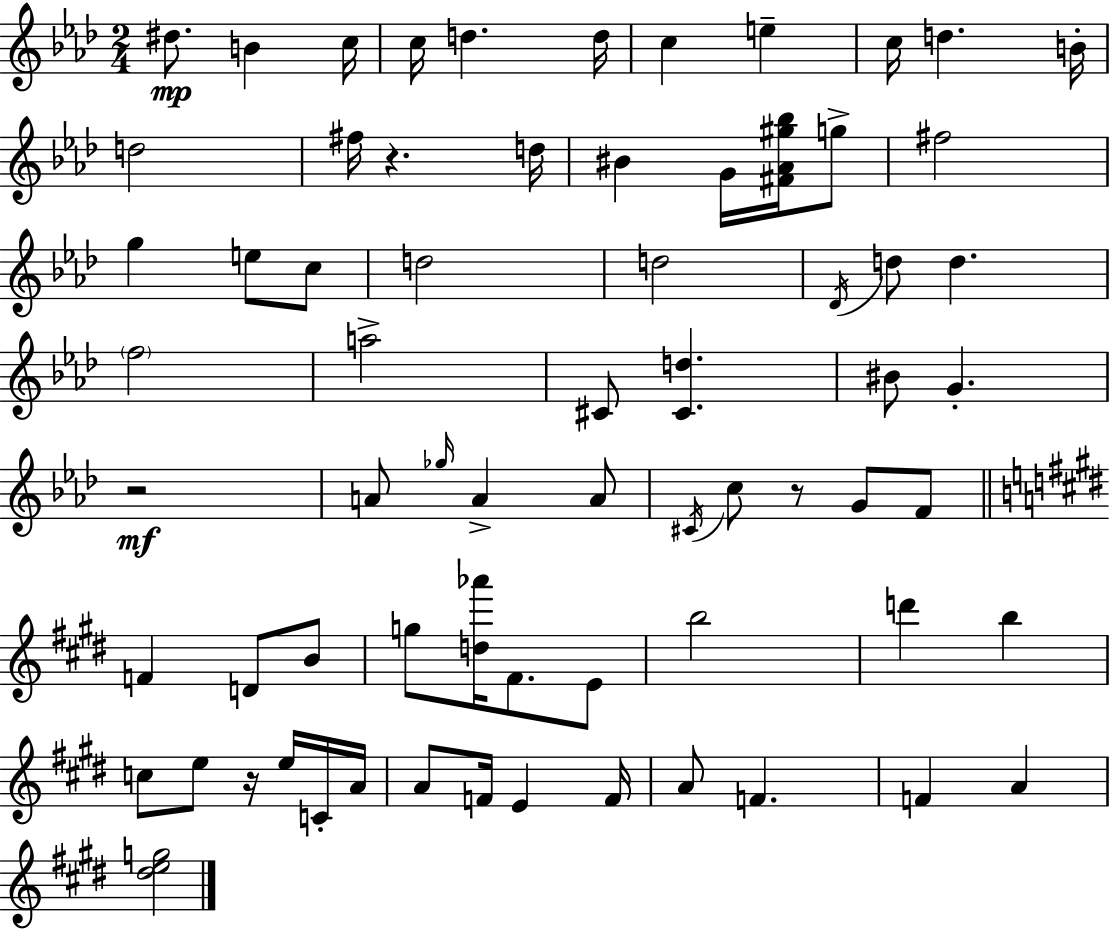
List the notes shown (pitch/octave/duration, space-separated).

D#5/e. B4/q C5/s C5/s D5/q. D5/s C5/q E5/q C5/s D5/q. B4/s D5/h F#5/s R/q. D5/s B#4/q G4/s [F#4,Ab4,G#5,Bb5]/s G5/e F#5/h G5/q E5/e C5/e D5/h D5/h {Db4/s} D5/e D5/q. F5/h A5/h C#4/e [C#4,D5]/q. B#4/e G4/q. R/h A4/e {Gb5/s} A4/q A4/e {C#4/s} C5/e R/e G4/e F4/e F4/q D4/e B4/e G5/e [D5,Ab6]/s F#4/e. E4/e B5/h D6/q B5/q C5/e E5/e R/s E5/s C4/s A4/s A4/e F4/s E4/q F4/s A4/e F4/q. F4/q A4/q [D#5,E5,G5]/h